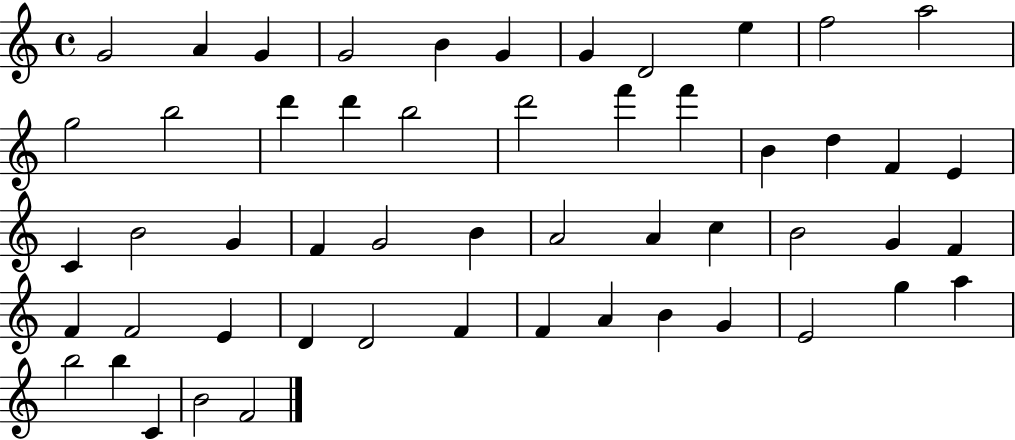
{
  \clef treble
  \time 4/4
  \defaultTimeSignature
  \key c \major
  g'2 a'4 g'4 | g'2 b'4 g'4 | g'4 d'2 e''4 | f''2 a''2 | \break g''2 b''2 | d'''4 d'''4 b''2 | d'''2 f'''4 f'''4 | b'4 d''4 f'4 e'4 | \break c'4 b'2 g'4 | f'4 g'2 b'4 | a'2 a'4 c''4 | b'2 g'4 f'4 | \break f'4 f'2 e'4 | d'4 d'2 f'4 | f'4 a'4 b'4 g'4 | e'2 g''4 a''4 | \break b''2 b''4 c'4 | b'2 f'2 | \bar "|."
}